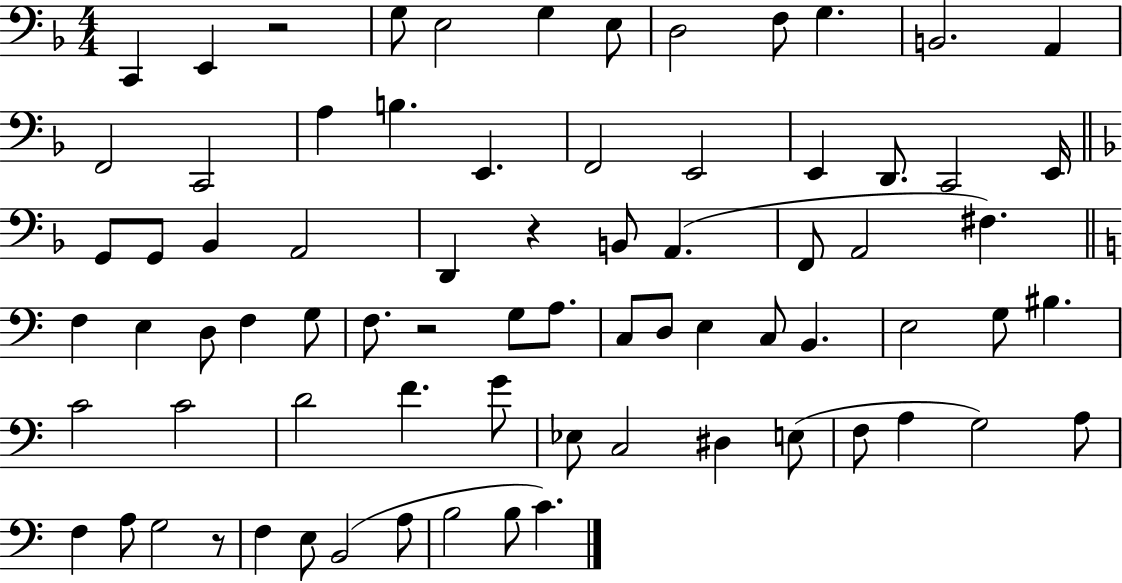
{
  \clef bass
  \numericTimeSignature
  \time 4/4
  \key f \major
  c,4 e,4 r2 | g8 e2 g4 e8 | d2 f8 g4. | b,2. a,4 | \break f,2 c,2 | a4 b4. e,4. | f,2 e,2 | e,4 d,8. c,2 e,16 | \break \bar "||" \break \key d \minor g,8 g,8 bes,4 a,2 | d,4 r4 b,8 a,4.( | f,8 a,2 fis4.) | \bar "||" \break \key a \minor f4 e4 d8 f4 g8 | f8. r2 g8 a8. | c8 d8 e4 c8 b,4. | e2 g8 bis4. | \break c'2 c'2 | d'2 f'4. g'8 | ees8 c2 dis4 e8( | f8 a4 g2) a8 | \break f4 a8 g2 r8 | f4 e8 b,2( a8 | b2 b8 c'4.) | \bar "|."
}